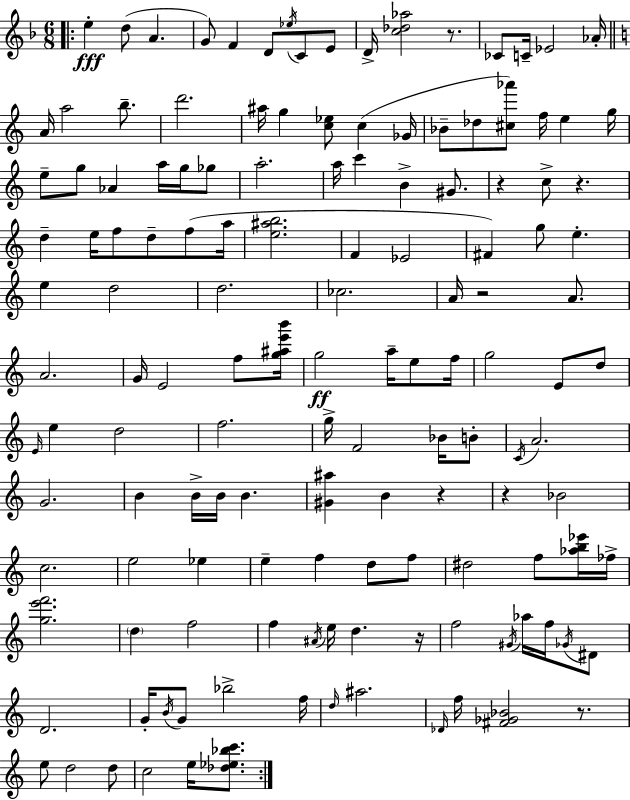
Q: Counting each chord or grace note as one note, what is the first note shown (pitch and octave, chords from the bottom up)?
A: E5